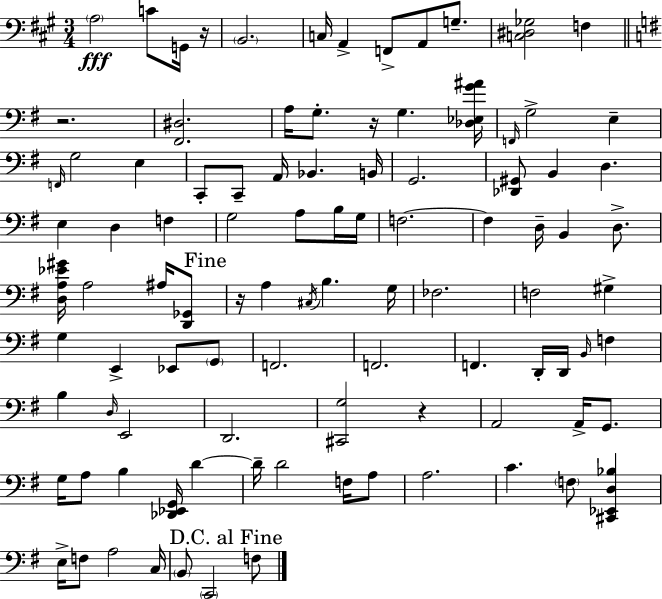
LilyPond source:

{
  \clef bass
  \numericTimeSignature
  \time 3/4
  \key a \major
  \parenthesize a2\fff c'8 g,16 r16 | \parenthesize b,2. | c16 a,4-> f,8-> a,8 g8.-- | <c dis ges>2 f4 | \break \bar "||" \break \key g \major r2. | <fis, dis>2. | a16 g8.-. r16 g4. <des ees g' ais'>16 | \grace { f,16 } g2-> e4-- | \break \grace { f,16 } g2 e4 | c,8-. c,8-- a,16 bes,4. b,16 | g,2. | <des, gis,>8 b,4 d4. | \break e4 d4 f4 | g2 a8 b16 g16 | f2.~ | f4 d16-- b,4 d8.-> | \break <d a ees' gis'>16 a2 ais16 <d, ges,>8 | \once \override Score.RehearsalMark.break-visibility = #begin-of-line-invisible \once \override Score.RehearsalMark.self-alignment-X = #RIGHT \mark "Fine" r16 a4 \acciaccatura { cis16 } b4. g16 | fes2. | f2 gis4-> | \break g4 e,4-> ees,8 \parenthesize g,8 | f,2. | f,2. | f,4. d,16-. d,16 \grace { b,16 } f4 | \break b4 \grace { d16 } e,2 | d,2. | <cis, g>2 r4 | a,2 a,16-> g,8. | \break g16 a8 b4 <des, ees, g,>16 d'4~ | d'16-- d'2 f16 a8 | a2. | c'4. \parenthesize f8 <cis, ees, d bes>4 | \break e16-> f8 a2 c16 | \parenthesize b,8 \parenthesize c,2 f8 | \once \override Score.RehearsalMark.break-visibility = #begin-of-line-invisible \once \override Score.RehearsalMark.self-alignment-X = #RIGHT \mark "D.C. al Fine" \bar "|."
}